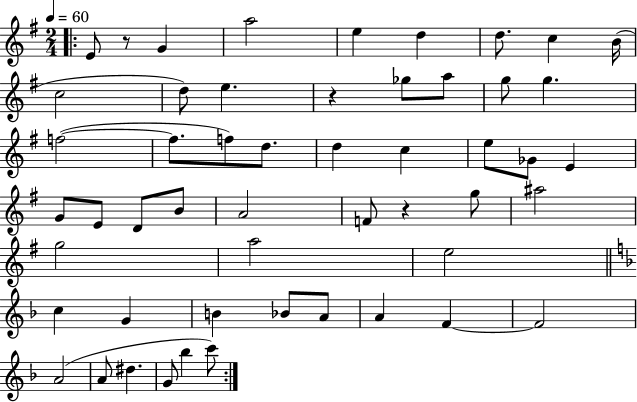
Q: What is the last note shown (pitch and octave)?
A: C6